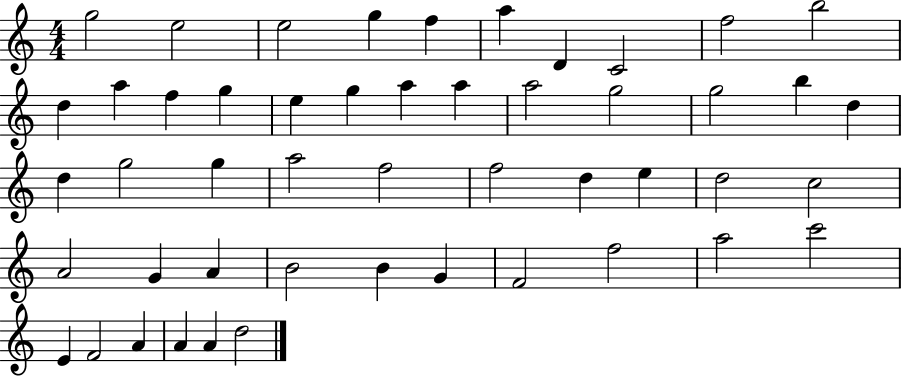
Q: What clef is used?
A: treble